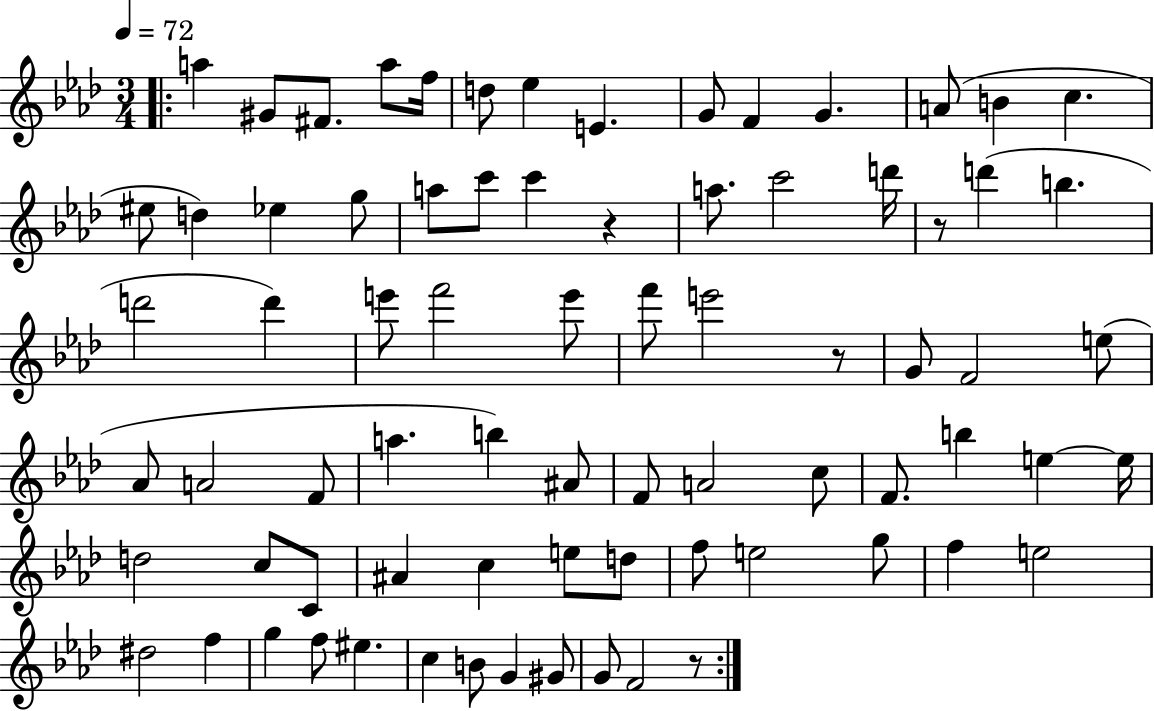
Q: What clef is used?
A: treble